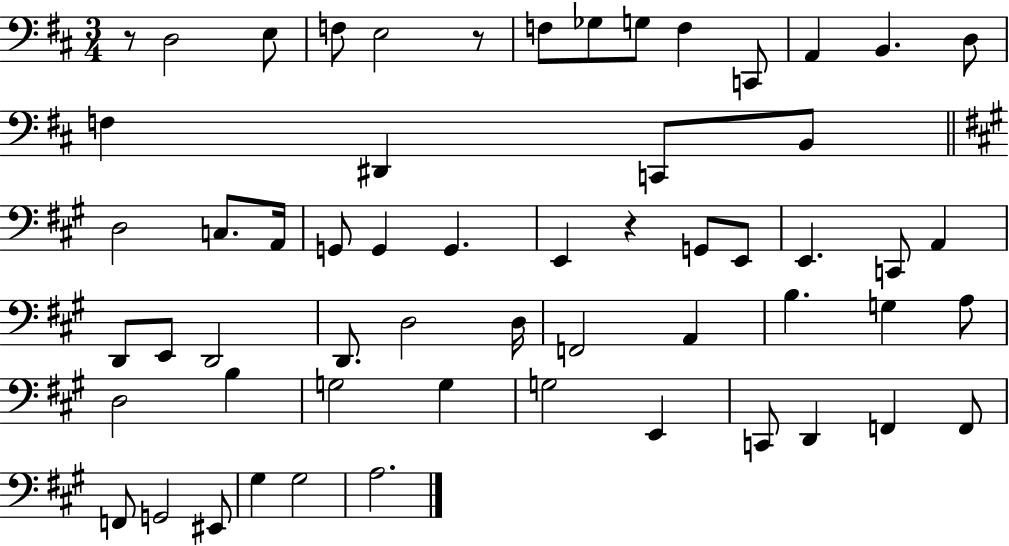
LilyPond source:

{
  \clef bass
  \numericTimeSignature
  \time 3/4
  \key d \major
  r8 d2 e8 | f8 e2 r8 | f8 ges8 g8 f4 c,8 | a,4 b,4. d8 | \break f4 dis,4 c,8 b,8 | \bar "||" \break \key a \major d2 c8. a,16 | g,8 g,4 g,4. | e,4 r4 g,8 e,8 | e,4. c,8 a,4 | \break d,8 e,8 d,2 | d,8. d2 d16 | f,2 a,4 | b4. g4 a8 | \break d2 b4 | g2 g4 | g2 e,4 | c,8 d,4 f,4 f,8 | \break f,8 g,2 eis,8 | gis4 gis2 | a2. | \bar "|."
}